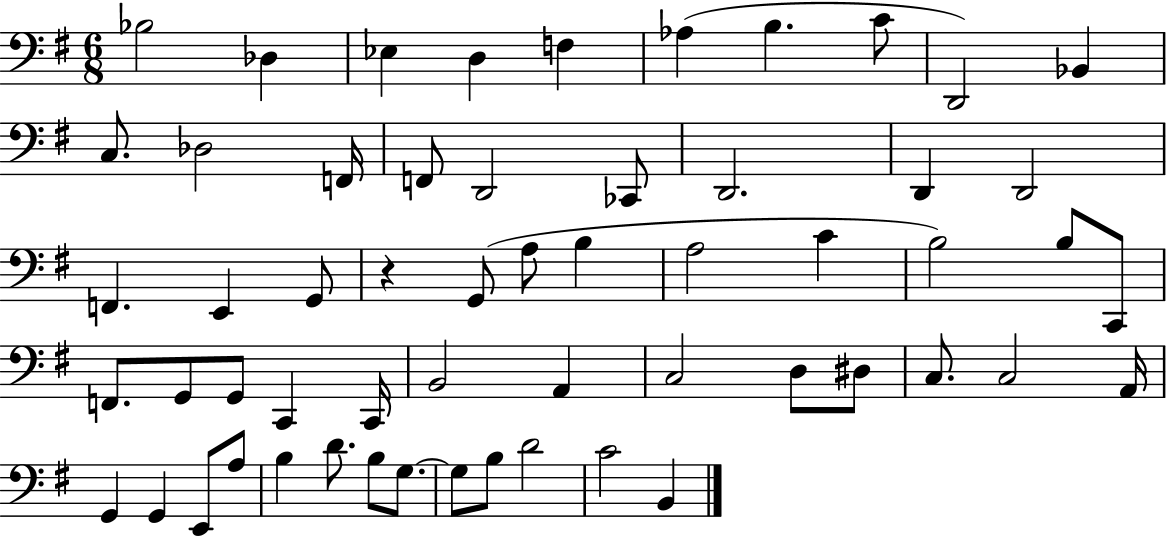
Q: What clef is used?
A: bass